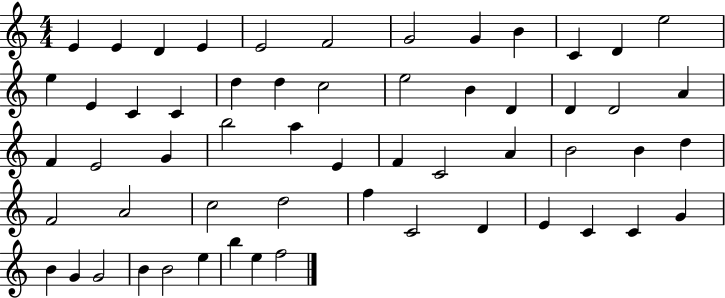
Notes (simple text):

E4/q E4/q D4/q E4/q E4/h F4/h G4/h G4/q B4/q C4/q D4/q E5/h E5/q E4/q C4/q C4/q D5/q D5/q C5/h E5/h B4/q D4/q D4/q D4/h A4/q F4/q E4/h G4/q B5/h A5/q E4/q F4/q C4/h A4/q B4/h B4/q D5/q F4/h A4/h C5/h D5/h F5/q C4/h D4/q E4/q C4/q C4/q G4/q B4/q G4/q G4/h B4/q B4/h E5/q B5/q E5/q F5/h